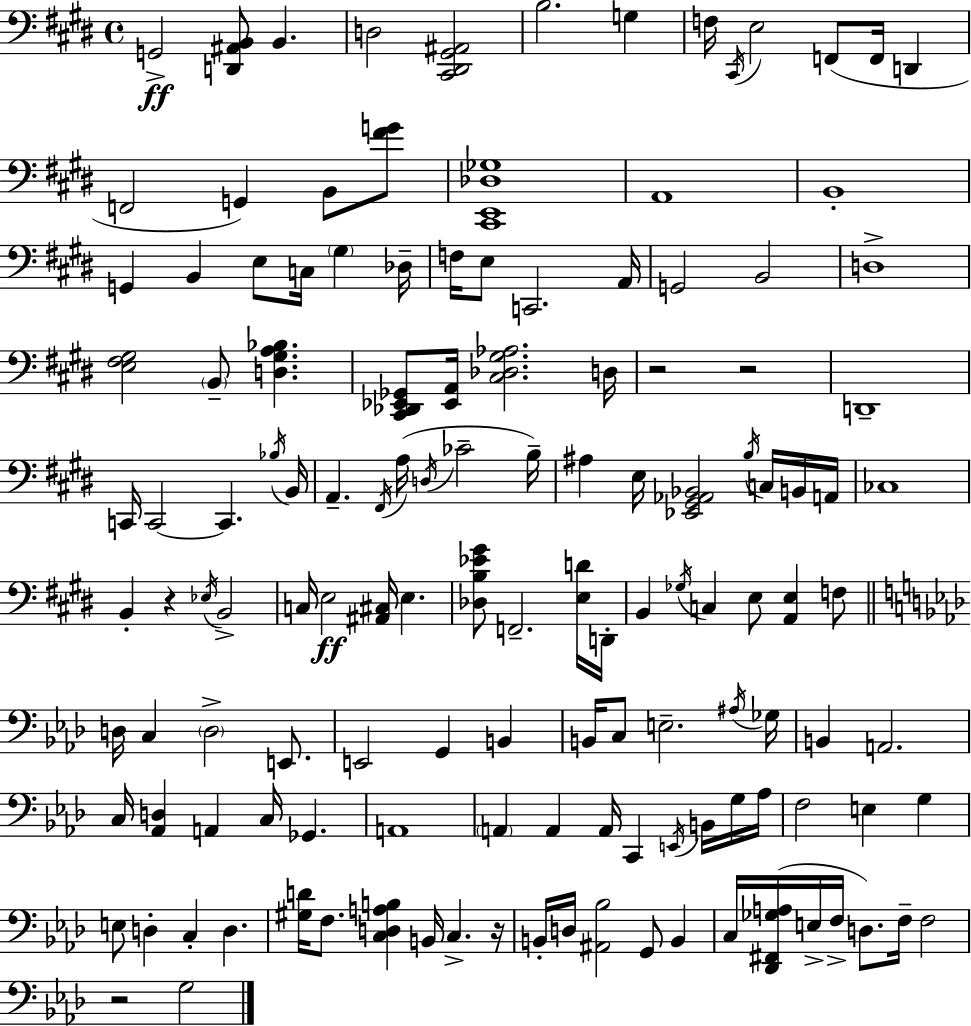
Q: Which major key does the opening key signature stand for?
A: E major